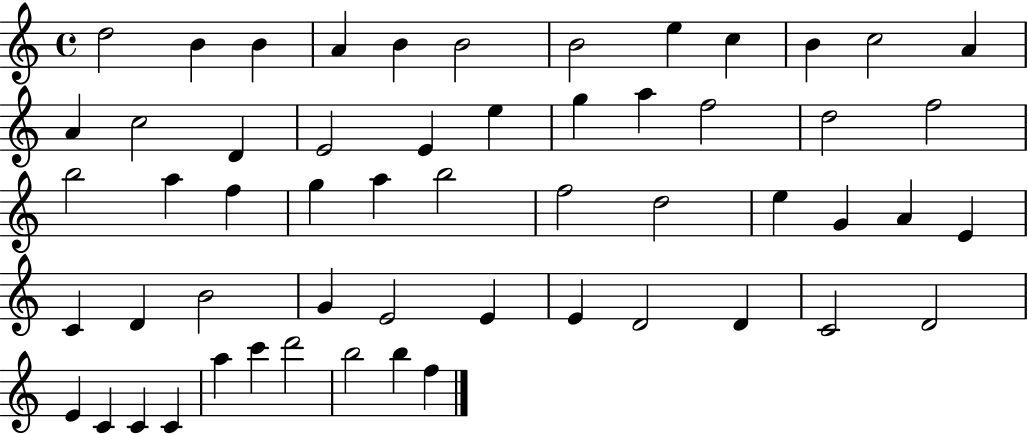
{
  \clef treble
  \time 4/4
  \defaultTimeSignature
  \key c \major
  d''2 b'4 b'4 | a'4 b'4 b'2 | b'2 e''4 c''4 | b'4 c''2 a'4 | \break a'4 c''2 d'4 | e'2 e'4 e''4 | g''4 a''4 f''2 | d''2 f''2 | \break b''2 a''4 f''4 | g''4 a''4 b''2 | f''2 d''2 | e''4 g'4 a'4 e'4 | \break c'4 d'4 b'2 | g'4 e'2 e'4 | e'4 d'2 d'4 | c'2 d'2 | \break e'4 c'4 c'4 c'4 | a''4 c'''4 d'''2 | b''2 b''4 f''4 | \bar "|."
}